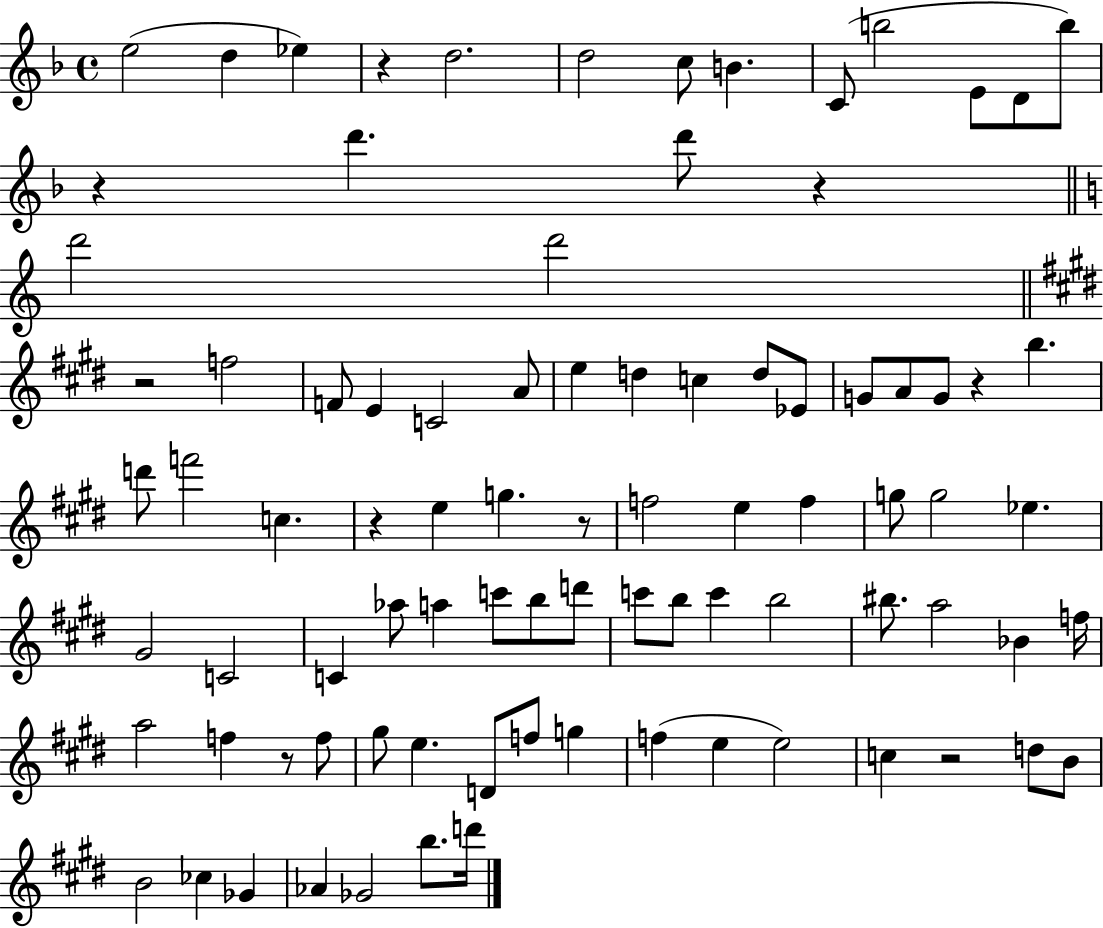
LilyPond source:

{
  \clef treble
  \time 4/4
  \defaultTimeSignature
  \key f \major
  e''2( d''4 ees''4) | r4 d''2. | d''2 c''8 b'4. | c'8( b''2 e'8 d'8 b''8) | \break r4 d'''4. d'''8 r4 | \bar "||" \break \key c \major d'''2 d'''2 | \bar "||" \break \key e \major r2 f''2 | f'8 e'4 c'2 a'8 | e''4 d''4 c''4 d''8 ees'8 | g'8 a'8 g'8 r4 b''4. | \break d'''8 f'''2 c''4. | r4 e''4 g''4. r8 | f''2 e''4 f''4 | g''8 g''2 ees''4. | \break gis'2 c'2 | c'4 aes''8 a''4 c'''8 b''8 d'''8 | c'''8 b''8 c'''4 b''2 | bis''8. a''2 bes'4 f''16 | \break a''2 f''4 r8 f''8 | gis''8 e''4. d'8 f''8 g''4 | f''4( e''4 e''2) | c''4 r2 d''8 b'8 | \break b'2 ces''4 ges'4 | aes'4 ges'2 b''8. d'''16 | \bar "|."
}